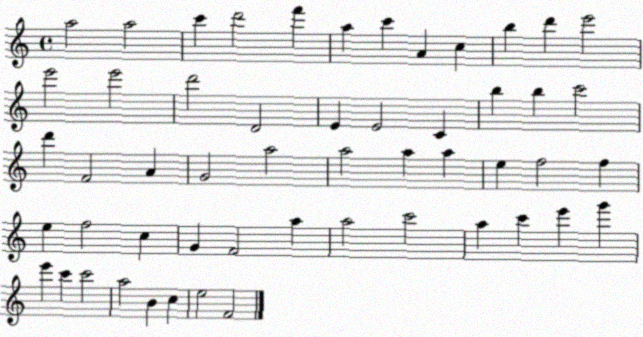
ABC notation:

X:1
T:
M:C
L:1/8
K:C
a4 a4 | c'2 d'4 f'2 | a2 c'2 A2 c2 | b2 d'2 e'4 |
e'4 e'4 | d'4 D4 | E2 E4 C2 | b2 b2 c'4 |
d'2 F4 A2 | G4 a4 | a4 a2 a2 | e2 f4 f2 |
e2 f4 c2 | G2 F4 a2 | a4 c'4 | a2 c'2 e'2 g'2 |
e'2 c'2 c'4 | a4 B2 c2 | e4 F4 |]